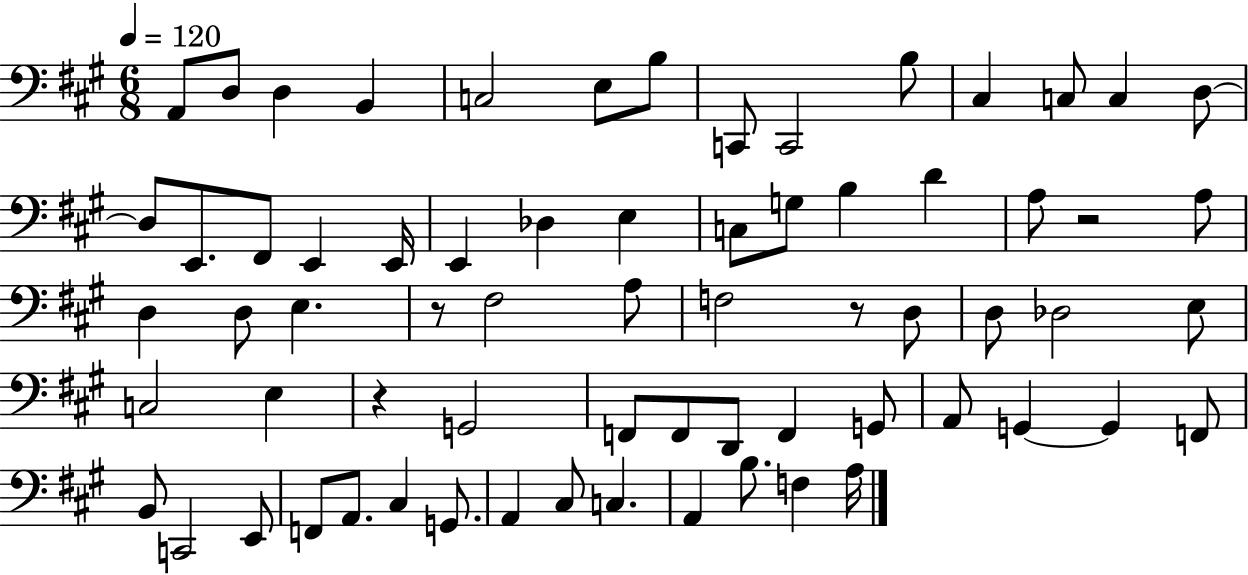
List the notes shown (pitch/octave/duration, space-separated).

A2/e D3/e D3/q B2/q C3/h E3/e B3/e C2/e C2/h B3/e C#3/q C3/e C3/q D3/e D3/e E2/e. F#2/e E2/q E2/s E2/q Db3/q E3/q C3/e G3/e B3/q D4/q A3/e R/h A3/e D3/q D3/e E3/q. R/e F#3/h A3/e F3/h R/e D3/e D3/e Db3/h E3/e C3/h E3/q R/q G2/h F2/e F2/e D2/e F2/q G2/e A2/e G2/q G2/q F2/e B2/e C2/h E2/e F2/e A2/e. C#3/q G2/e. A2/q C#3/e C3/q. A2/q B3/e. F3/q A3/s